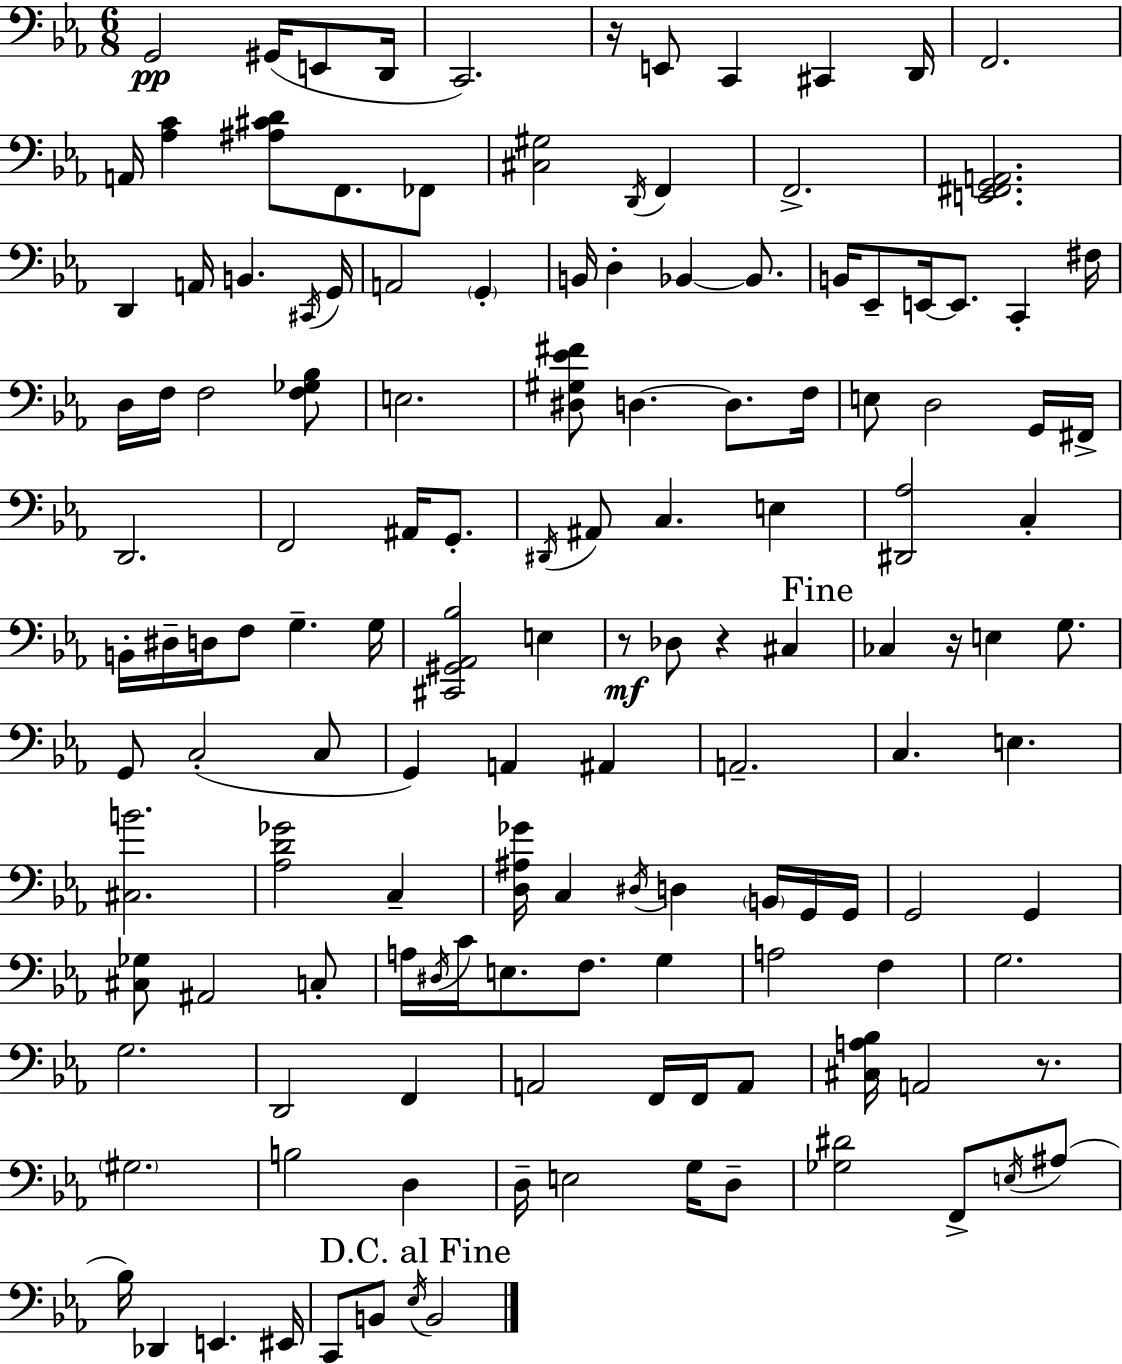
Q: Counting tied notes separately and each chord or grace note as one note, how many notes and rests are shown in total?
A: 139